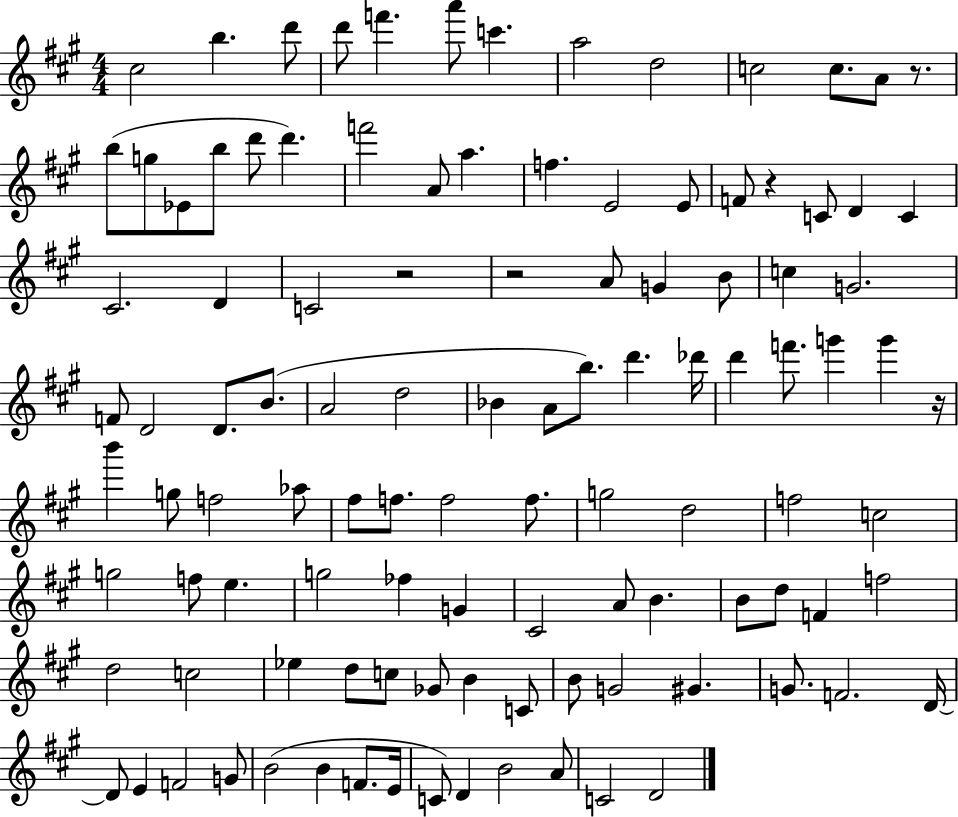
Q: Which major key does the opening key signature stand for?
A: A major